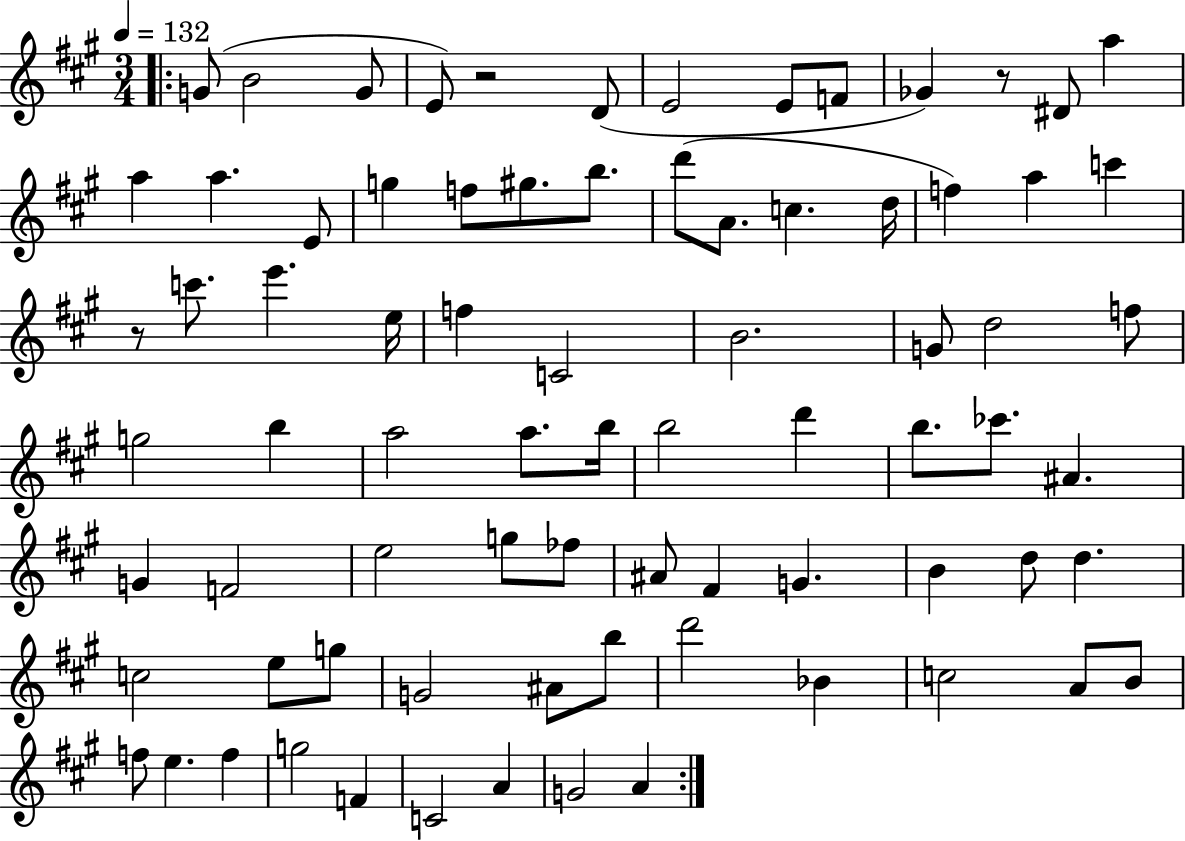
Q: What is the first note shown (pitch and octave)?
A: G4